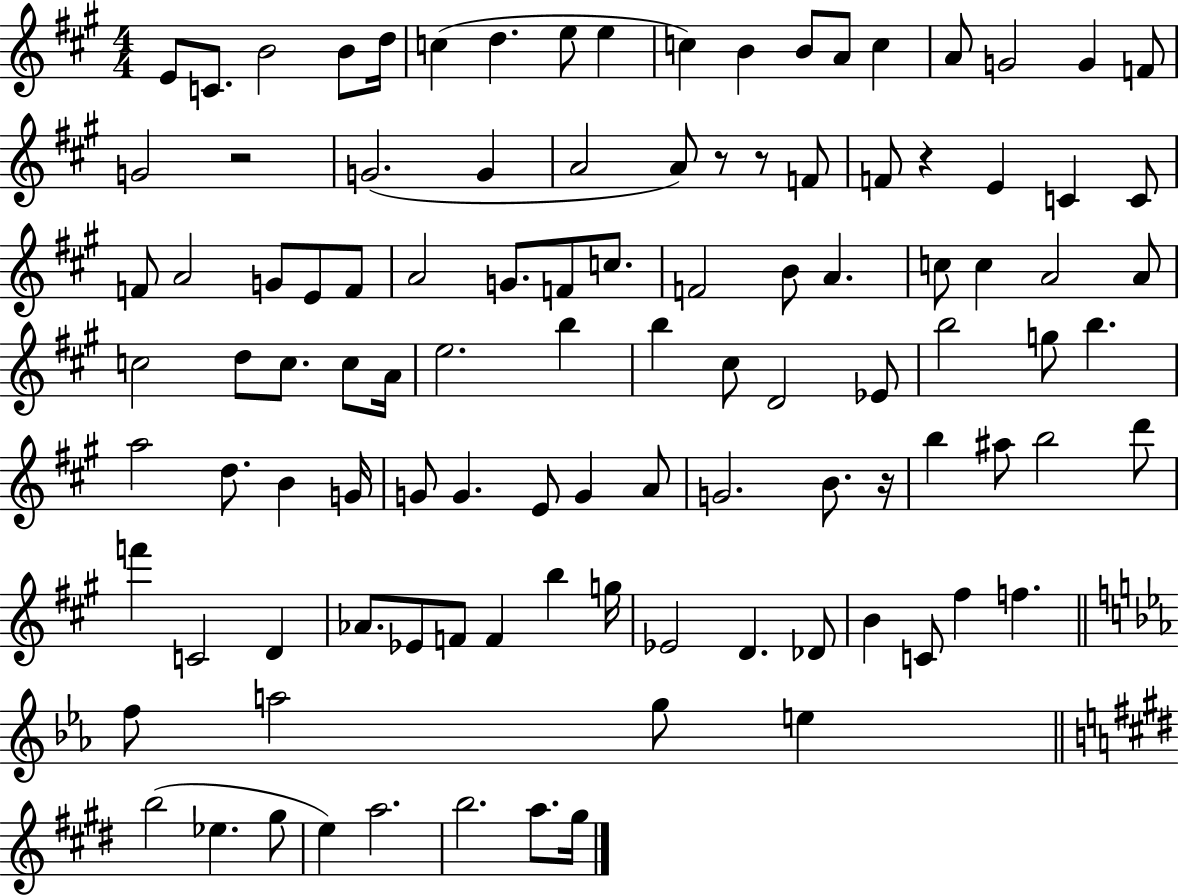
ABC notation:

X:1
T:
M:4/4
L:1/8
K:A
E =C3/2 B4 B d/2 | (=c2 d3 e e2 | =c2) B2 B A =c2 | A =G4 =G2 =F |
=G4 z4 | (=G6 =G2 | A4 A) z z =F | =F z2 E2 =C2 =C |
=F A4 =G E =F | A4 =G3/2 =F =c3/2 | =F4 B A3 | =c =c2 A4 A |
=c4 d =c3/2 =c A/2 | e6 b2 | b2 c D4 _E | b4 =g b3 |
a4 d3/2 B2 =G/2 | =G =G3 E =G2 A | =G6 B3/2 z/2 | b2 ^a b4 d' |
=f'2 =C4 D2 | _A3/2 _E =F =F2 b2 =g/2 | _E4 D3 _D | B2 =C f2 =f3 ||
K:Cm
f =a4 g =e2 ||
K:E
(b4 _e3 g | e2) a6 | b6 a3/2 g/2 |]